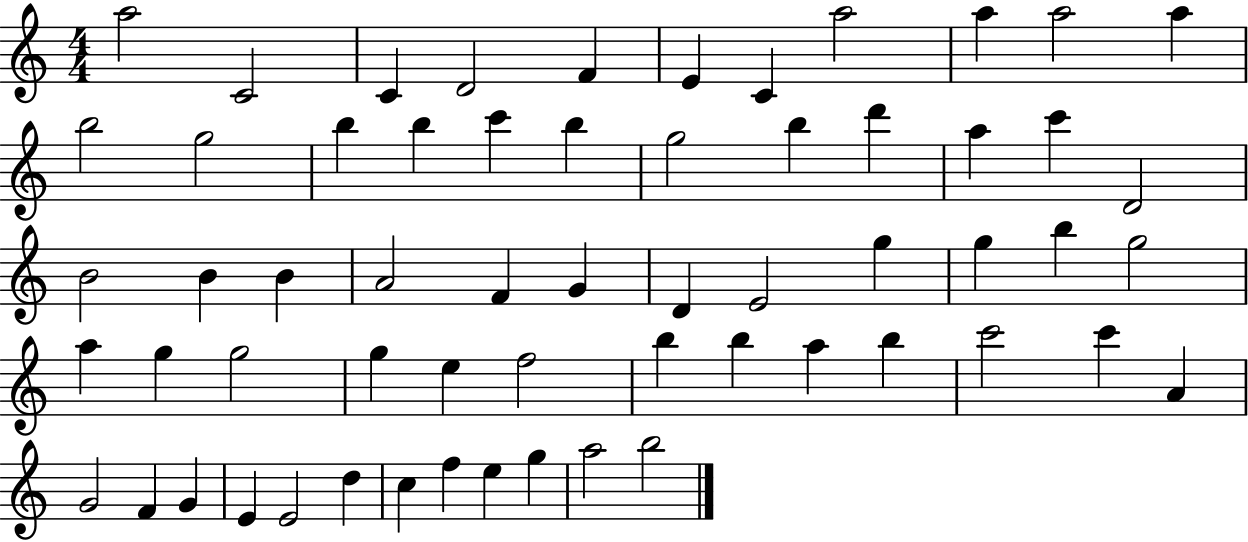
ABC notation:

X:1
T:
M:4/4
L:1/8
K:C
a4 C4 | C2 D4 F2 | E2 C2 a4 | a2 a4 a2 |
b4 g4 | b2 b2 c'2 b2 | g4 b2 d'2 | a2 c'2 D4 |
B4 B2 B2 | A4 F2 G2 | D2 E4 g2 | g2 b2 g4 |
a2 g2 g4 | g2 e2 f4 | b2 b2 a2 b2 | c'4 c'2 A2 |
G4 F2 G2 | E2 E4 d2 | c2 f2 e2 g2 | a4 b4 |]